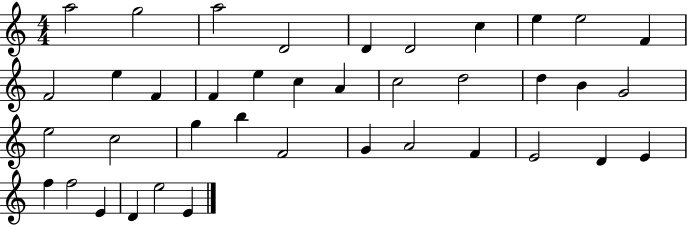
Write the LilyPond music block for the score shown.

{
  \clef treble
  \numericTimeSignature
  \time 4/4
  \key c \major
  a''2 g''2 | a''2 d'2 | d'4 d'2 c''4 | e''4 e''2 f'4 | \break f'2 e''4 f'4 | f'4 e''4 c''4 a'4 | c''2 d''2 | d''4 b'4 g'2 | \break e''2 c''2 | g''4 b''4 f'2 | g'4 a'2 f'4 | e'2 d'4 e'4 | \break f''4 f''2 e'4 | d'4 e''2 e'4 | \bar "|."
}